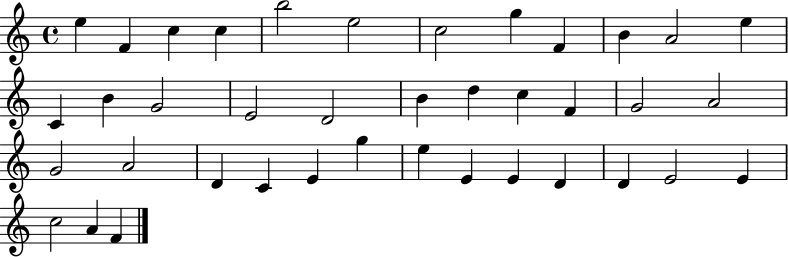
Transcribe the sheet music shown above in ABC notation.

X:1
T:
M:C
L:1/8
K:C
e2 F2 c2 c2 | b4 e4 | c4 g2 F2 | B2 A4 e2 |
C2 B2 G4 | E4 D4 | B2 d2 c2 F2 | G4 A4 |
G4 A4 | D2 C2 E2 g2 | e2 E2 E2 D2 | D2 E4 E2 |
c4 A2 F2 |]